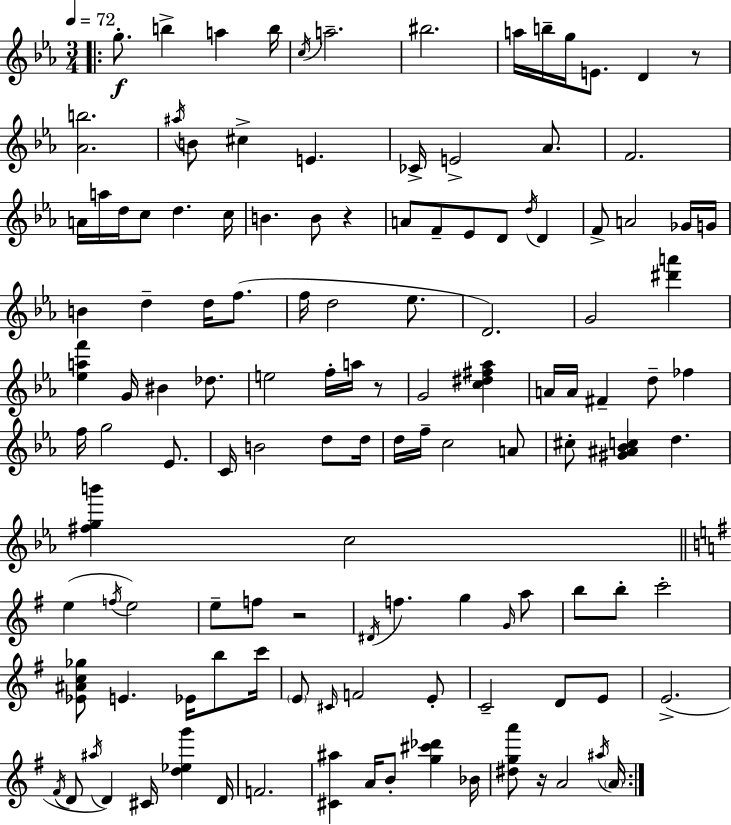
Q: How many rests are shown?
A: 5